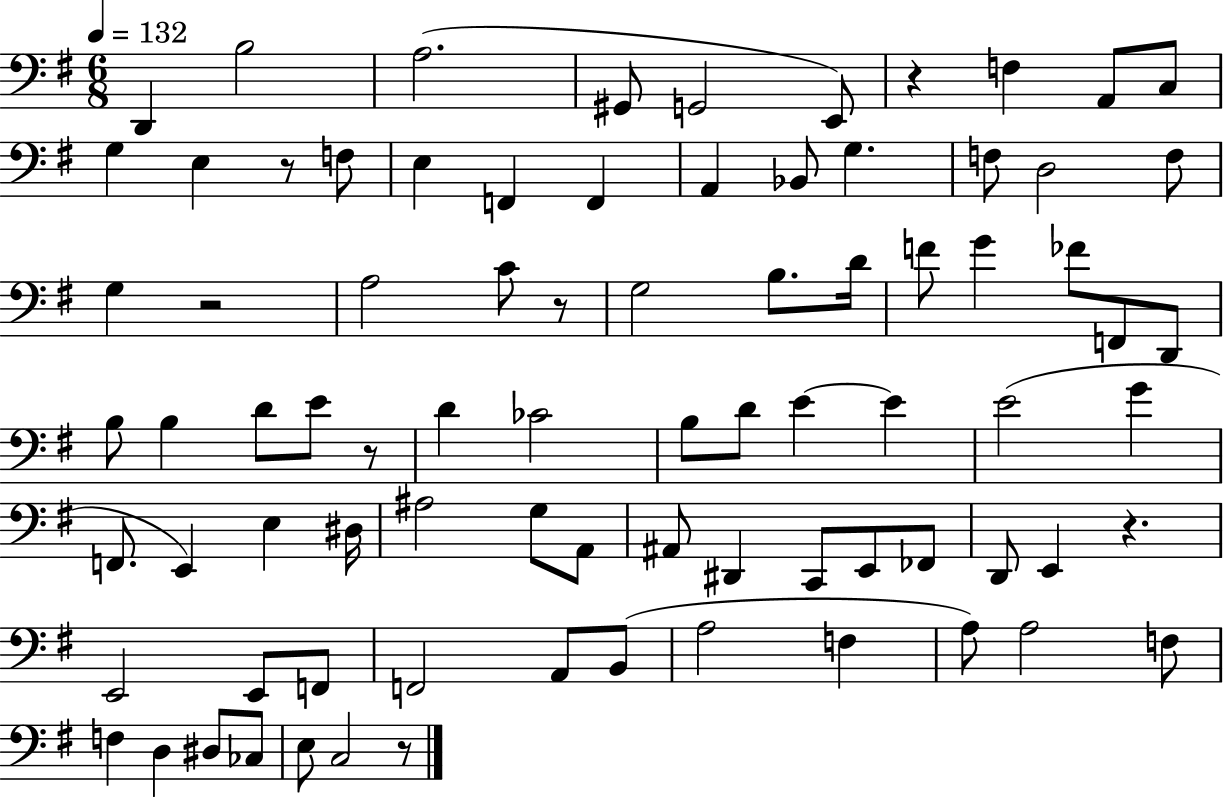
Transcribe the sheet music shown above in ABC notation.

X:1
T:
M:6/8
L:1/8
Q:1/4=132
K:G clef=bass
D,,2 B,4 | (A,6 | ^G,, =G,,4 E,,) | z2 =F,2 A,, C, |
G,2 E,2 z =F, | E,2 =F,,2 =F,,2 | A,,2 _B,, G,3 | =F, D,4 =F, |
G,2 z4 | A,4 C z | G,4 B,3/2 D/2 | =F G2 _F =F,, D,, |
B, B,2 D E z | D2 _C4 | B, D E2- E2 | (E4 G2 |
=F,,3/2 E,,2) E,2 ^D,/2 | ^A,4 G, =A,, | ^A,, ^D,,2 C,, E,, _F,, | D,, E,,2 z3 |
E,,4 E,, =F,, | =F,,4 A,, (B,, | A,4 =F,2 | A,) A,4 =F, |
=F,2 D,2 ^D, _C, | E, C,4 z |]